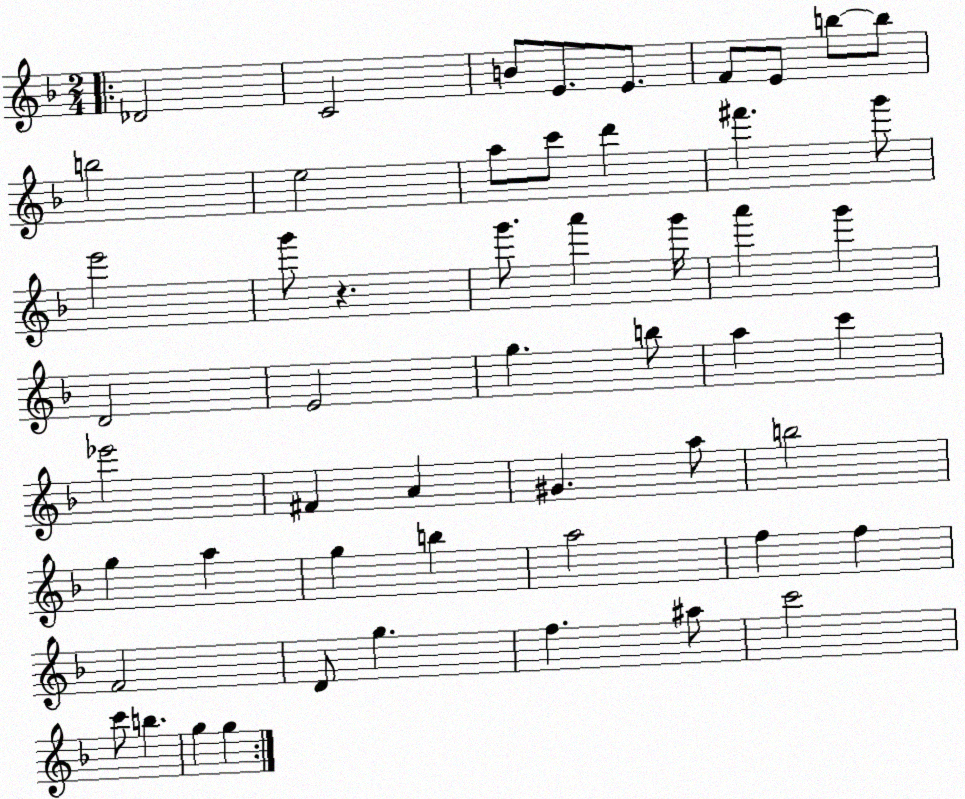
X:1
T:
M:2/4
L:1/8
K:F
|: _D4 | C4 | =B E3/2 E3/2 | F E =b- =b |
=b4 | e4 | a c' d'2 | ^f'3 g' |
e'4 | g' z3 | g'3/2 a'2 g'/2 | a'2 g'2 |
D4 | E4 | g3 =b | a2 c'2 |
_e'4 | ^F2 A2 | ^G3 a | =b4 |
g2 a2 | g2 =b2 | a4 | f2 f2 |
F4 | D g3 | f3 ^a | c'4 |
c' =b3 | g2 g2 :|